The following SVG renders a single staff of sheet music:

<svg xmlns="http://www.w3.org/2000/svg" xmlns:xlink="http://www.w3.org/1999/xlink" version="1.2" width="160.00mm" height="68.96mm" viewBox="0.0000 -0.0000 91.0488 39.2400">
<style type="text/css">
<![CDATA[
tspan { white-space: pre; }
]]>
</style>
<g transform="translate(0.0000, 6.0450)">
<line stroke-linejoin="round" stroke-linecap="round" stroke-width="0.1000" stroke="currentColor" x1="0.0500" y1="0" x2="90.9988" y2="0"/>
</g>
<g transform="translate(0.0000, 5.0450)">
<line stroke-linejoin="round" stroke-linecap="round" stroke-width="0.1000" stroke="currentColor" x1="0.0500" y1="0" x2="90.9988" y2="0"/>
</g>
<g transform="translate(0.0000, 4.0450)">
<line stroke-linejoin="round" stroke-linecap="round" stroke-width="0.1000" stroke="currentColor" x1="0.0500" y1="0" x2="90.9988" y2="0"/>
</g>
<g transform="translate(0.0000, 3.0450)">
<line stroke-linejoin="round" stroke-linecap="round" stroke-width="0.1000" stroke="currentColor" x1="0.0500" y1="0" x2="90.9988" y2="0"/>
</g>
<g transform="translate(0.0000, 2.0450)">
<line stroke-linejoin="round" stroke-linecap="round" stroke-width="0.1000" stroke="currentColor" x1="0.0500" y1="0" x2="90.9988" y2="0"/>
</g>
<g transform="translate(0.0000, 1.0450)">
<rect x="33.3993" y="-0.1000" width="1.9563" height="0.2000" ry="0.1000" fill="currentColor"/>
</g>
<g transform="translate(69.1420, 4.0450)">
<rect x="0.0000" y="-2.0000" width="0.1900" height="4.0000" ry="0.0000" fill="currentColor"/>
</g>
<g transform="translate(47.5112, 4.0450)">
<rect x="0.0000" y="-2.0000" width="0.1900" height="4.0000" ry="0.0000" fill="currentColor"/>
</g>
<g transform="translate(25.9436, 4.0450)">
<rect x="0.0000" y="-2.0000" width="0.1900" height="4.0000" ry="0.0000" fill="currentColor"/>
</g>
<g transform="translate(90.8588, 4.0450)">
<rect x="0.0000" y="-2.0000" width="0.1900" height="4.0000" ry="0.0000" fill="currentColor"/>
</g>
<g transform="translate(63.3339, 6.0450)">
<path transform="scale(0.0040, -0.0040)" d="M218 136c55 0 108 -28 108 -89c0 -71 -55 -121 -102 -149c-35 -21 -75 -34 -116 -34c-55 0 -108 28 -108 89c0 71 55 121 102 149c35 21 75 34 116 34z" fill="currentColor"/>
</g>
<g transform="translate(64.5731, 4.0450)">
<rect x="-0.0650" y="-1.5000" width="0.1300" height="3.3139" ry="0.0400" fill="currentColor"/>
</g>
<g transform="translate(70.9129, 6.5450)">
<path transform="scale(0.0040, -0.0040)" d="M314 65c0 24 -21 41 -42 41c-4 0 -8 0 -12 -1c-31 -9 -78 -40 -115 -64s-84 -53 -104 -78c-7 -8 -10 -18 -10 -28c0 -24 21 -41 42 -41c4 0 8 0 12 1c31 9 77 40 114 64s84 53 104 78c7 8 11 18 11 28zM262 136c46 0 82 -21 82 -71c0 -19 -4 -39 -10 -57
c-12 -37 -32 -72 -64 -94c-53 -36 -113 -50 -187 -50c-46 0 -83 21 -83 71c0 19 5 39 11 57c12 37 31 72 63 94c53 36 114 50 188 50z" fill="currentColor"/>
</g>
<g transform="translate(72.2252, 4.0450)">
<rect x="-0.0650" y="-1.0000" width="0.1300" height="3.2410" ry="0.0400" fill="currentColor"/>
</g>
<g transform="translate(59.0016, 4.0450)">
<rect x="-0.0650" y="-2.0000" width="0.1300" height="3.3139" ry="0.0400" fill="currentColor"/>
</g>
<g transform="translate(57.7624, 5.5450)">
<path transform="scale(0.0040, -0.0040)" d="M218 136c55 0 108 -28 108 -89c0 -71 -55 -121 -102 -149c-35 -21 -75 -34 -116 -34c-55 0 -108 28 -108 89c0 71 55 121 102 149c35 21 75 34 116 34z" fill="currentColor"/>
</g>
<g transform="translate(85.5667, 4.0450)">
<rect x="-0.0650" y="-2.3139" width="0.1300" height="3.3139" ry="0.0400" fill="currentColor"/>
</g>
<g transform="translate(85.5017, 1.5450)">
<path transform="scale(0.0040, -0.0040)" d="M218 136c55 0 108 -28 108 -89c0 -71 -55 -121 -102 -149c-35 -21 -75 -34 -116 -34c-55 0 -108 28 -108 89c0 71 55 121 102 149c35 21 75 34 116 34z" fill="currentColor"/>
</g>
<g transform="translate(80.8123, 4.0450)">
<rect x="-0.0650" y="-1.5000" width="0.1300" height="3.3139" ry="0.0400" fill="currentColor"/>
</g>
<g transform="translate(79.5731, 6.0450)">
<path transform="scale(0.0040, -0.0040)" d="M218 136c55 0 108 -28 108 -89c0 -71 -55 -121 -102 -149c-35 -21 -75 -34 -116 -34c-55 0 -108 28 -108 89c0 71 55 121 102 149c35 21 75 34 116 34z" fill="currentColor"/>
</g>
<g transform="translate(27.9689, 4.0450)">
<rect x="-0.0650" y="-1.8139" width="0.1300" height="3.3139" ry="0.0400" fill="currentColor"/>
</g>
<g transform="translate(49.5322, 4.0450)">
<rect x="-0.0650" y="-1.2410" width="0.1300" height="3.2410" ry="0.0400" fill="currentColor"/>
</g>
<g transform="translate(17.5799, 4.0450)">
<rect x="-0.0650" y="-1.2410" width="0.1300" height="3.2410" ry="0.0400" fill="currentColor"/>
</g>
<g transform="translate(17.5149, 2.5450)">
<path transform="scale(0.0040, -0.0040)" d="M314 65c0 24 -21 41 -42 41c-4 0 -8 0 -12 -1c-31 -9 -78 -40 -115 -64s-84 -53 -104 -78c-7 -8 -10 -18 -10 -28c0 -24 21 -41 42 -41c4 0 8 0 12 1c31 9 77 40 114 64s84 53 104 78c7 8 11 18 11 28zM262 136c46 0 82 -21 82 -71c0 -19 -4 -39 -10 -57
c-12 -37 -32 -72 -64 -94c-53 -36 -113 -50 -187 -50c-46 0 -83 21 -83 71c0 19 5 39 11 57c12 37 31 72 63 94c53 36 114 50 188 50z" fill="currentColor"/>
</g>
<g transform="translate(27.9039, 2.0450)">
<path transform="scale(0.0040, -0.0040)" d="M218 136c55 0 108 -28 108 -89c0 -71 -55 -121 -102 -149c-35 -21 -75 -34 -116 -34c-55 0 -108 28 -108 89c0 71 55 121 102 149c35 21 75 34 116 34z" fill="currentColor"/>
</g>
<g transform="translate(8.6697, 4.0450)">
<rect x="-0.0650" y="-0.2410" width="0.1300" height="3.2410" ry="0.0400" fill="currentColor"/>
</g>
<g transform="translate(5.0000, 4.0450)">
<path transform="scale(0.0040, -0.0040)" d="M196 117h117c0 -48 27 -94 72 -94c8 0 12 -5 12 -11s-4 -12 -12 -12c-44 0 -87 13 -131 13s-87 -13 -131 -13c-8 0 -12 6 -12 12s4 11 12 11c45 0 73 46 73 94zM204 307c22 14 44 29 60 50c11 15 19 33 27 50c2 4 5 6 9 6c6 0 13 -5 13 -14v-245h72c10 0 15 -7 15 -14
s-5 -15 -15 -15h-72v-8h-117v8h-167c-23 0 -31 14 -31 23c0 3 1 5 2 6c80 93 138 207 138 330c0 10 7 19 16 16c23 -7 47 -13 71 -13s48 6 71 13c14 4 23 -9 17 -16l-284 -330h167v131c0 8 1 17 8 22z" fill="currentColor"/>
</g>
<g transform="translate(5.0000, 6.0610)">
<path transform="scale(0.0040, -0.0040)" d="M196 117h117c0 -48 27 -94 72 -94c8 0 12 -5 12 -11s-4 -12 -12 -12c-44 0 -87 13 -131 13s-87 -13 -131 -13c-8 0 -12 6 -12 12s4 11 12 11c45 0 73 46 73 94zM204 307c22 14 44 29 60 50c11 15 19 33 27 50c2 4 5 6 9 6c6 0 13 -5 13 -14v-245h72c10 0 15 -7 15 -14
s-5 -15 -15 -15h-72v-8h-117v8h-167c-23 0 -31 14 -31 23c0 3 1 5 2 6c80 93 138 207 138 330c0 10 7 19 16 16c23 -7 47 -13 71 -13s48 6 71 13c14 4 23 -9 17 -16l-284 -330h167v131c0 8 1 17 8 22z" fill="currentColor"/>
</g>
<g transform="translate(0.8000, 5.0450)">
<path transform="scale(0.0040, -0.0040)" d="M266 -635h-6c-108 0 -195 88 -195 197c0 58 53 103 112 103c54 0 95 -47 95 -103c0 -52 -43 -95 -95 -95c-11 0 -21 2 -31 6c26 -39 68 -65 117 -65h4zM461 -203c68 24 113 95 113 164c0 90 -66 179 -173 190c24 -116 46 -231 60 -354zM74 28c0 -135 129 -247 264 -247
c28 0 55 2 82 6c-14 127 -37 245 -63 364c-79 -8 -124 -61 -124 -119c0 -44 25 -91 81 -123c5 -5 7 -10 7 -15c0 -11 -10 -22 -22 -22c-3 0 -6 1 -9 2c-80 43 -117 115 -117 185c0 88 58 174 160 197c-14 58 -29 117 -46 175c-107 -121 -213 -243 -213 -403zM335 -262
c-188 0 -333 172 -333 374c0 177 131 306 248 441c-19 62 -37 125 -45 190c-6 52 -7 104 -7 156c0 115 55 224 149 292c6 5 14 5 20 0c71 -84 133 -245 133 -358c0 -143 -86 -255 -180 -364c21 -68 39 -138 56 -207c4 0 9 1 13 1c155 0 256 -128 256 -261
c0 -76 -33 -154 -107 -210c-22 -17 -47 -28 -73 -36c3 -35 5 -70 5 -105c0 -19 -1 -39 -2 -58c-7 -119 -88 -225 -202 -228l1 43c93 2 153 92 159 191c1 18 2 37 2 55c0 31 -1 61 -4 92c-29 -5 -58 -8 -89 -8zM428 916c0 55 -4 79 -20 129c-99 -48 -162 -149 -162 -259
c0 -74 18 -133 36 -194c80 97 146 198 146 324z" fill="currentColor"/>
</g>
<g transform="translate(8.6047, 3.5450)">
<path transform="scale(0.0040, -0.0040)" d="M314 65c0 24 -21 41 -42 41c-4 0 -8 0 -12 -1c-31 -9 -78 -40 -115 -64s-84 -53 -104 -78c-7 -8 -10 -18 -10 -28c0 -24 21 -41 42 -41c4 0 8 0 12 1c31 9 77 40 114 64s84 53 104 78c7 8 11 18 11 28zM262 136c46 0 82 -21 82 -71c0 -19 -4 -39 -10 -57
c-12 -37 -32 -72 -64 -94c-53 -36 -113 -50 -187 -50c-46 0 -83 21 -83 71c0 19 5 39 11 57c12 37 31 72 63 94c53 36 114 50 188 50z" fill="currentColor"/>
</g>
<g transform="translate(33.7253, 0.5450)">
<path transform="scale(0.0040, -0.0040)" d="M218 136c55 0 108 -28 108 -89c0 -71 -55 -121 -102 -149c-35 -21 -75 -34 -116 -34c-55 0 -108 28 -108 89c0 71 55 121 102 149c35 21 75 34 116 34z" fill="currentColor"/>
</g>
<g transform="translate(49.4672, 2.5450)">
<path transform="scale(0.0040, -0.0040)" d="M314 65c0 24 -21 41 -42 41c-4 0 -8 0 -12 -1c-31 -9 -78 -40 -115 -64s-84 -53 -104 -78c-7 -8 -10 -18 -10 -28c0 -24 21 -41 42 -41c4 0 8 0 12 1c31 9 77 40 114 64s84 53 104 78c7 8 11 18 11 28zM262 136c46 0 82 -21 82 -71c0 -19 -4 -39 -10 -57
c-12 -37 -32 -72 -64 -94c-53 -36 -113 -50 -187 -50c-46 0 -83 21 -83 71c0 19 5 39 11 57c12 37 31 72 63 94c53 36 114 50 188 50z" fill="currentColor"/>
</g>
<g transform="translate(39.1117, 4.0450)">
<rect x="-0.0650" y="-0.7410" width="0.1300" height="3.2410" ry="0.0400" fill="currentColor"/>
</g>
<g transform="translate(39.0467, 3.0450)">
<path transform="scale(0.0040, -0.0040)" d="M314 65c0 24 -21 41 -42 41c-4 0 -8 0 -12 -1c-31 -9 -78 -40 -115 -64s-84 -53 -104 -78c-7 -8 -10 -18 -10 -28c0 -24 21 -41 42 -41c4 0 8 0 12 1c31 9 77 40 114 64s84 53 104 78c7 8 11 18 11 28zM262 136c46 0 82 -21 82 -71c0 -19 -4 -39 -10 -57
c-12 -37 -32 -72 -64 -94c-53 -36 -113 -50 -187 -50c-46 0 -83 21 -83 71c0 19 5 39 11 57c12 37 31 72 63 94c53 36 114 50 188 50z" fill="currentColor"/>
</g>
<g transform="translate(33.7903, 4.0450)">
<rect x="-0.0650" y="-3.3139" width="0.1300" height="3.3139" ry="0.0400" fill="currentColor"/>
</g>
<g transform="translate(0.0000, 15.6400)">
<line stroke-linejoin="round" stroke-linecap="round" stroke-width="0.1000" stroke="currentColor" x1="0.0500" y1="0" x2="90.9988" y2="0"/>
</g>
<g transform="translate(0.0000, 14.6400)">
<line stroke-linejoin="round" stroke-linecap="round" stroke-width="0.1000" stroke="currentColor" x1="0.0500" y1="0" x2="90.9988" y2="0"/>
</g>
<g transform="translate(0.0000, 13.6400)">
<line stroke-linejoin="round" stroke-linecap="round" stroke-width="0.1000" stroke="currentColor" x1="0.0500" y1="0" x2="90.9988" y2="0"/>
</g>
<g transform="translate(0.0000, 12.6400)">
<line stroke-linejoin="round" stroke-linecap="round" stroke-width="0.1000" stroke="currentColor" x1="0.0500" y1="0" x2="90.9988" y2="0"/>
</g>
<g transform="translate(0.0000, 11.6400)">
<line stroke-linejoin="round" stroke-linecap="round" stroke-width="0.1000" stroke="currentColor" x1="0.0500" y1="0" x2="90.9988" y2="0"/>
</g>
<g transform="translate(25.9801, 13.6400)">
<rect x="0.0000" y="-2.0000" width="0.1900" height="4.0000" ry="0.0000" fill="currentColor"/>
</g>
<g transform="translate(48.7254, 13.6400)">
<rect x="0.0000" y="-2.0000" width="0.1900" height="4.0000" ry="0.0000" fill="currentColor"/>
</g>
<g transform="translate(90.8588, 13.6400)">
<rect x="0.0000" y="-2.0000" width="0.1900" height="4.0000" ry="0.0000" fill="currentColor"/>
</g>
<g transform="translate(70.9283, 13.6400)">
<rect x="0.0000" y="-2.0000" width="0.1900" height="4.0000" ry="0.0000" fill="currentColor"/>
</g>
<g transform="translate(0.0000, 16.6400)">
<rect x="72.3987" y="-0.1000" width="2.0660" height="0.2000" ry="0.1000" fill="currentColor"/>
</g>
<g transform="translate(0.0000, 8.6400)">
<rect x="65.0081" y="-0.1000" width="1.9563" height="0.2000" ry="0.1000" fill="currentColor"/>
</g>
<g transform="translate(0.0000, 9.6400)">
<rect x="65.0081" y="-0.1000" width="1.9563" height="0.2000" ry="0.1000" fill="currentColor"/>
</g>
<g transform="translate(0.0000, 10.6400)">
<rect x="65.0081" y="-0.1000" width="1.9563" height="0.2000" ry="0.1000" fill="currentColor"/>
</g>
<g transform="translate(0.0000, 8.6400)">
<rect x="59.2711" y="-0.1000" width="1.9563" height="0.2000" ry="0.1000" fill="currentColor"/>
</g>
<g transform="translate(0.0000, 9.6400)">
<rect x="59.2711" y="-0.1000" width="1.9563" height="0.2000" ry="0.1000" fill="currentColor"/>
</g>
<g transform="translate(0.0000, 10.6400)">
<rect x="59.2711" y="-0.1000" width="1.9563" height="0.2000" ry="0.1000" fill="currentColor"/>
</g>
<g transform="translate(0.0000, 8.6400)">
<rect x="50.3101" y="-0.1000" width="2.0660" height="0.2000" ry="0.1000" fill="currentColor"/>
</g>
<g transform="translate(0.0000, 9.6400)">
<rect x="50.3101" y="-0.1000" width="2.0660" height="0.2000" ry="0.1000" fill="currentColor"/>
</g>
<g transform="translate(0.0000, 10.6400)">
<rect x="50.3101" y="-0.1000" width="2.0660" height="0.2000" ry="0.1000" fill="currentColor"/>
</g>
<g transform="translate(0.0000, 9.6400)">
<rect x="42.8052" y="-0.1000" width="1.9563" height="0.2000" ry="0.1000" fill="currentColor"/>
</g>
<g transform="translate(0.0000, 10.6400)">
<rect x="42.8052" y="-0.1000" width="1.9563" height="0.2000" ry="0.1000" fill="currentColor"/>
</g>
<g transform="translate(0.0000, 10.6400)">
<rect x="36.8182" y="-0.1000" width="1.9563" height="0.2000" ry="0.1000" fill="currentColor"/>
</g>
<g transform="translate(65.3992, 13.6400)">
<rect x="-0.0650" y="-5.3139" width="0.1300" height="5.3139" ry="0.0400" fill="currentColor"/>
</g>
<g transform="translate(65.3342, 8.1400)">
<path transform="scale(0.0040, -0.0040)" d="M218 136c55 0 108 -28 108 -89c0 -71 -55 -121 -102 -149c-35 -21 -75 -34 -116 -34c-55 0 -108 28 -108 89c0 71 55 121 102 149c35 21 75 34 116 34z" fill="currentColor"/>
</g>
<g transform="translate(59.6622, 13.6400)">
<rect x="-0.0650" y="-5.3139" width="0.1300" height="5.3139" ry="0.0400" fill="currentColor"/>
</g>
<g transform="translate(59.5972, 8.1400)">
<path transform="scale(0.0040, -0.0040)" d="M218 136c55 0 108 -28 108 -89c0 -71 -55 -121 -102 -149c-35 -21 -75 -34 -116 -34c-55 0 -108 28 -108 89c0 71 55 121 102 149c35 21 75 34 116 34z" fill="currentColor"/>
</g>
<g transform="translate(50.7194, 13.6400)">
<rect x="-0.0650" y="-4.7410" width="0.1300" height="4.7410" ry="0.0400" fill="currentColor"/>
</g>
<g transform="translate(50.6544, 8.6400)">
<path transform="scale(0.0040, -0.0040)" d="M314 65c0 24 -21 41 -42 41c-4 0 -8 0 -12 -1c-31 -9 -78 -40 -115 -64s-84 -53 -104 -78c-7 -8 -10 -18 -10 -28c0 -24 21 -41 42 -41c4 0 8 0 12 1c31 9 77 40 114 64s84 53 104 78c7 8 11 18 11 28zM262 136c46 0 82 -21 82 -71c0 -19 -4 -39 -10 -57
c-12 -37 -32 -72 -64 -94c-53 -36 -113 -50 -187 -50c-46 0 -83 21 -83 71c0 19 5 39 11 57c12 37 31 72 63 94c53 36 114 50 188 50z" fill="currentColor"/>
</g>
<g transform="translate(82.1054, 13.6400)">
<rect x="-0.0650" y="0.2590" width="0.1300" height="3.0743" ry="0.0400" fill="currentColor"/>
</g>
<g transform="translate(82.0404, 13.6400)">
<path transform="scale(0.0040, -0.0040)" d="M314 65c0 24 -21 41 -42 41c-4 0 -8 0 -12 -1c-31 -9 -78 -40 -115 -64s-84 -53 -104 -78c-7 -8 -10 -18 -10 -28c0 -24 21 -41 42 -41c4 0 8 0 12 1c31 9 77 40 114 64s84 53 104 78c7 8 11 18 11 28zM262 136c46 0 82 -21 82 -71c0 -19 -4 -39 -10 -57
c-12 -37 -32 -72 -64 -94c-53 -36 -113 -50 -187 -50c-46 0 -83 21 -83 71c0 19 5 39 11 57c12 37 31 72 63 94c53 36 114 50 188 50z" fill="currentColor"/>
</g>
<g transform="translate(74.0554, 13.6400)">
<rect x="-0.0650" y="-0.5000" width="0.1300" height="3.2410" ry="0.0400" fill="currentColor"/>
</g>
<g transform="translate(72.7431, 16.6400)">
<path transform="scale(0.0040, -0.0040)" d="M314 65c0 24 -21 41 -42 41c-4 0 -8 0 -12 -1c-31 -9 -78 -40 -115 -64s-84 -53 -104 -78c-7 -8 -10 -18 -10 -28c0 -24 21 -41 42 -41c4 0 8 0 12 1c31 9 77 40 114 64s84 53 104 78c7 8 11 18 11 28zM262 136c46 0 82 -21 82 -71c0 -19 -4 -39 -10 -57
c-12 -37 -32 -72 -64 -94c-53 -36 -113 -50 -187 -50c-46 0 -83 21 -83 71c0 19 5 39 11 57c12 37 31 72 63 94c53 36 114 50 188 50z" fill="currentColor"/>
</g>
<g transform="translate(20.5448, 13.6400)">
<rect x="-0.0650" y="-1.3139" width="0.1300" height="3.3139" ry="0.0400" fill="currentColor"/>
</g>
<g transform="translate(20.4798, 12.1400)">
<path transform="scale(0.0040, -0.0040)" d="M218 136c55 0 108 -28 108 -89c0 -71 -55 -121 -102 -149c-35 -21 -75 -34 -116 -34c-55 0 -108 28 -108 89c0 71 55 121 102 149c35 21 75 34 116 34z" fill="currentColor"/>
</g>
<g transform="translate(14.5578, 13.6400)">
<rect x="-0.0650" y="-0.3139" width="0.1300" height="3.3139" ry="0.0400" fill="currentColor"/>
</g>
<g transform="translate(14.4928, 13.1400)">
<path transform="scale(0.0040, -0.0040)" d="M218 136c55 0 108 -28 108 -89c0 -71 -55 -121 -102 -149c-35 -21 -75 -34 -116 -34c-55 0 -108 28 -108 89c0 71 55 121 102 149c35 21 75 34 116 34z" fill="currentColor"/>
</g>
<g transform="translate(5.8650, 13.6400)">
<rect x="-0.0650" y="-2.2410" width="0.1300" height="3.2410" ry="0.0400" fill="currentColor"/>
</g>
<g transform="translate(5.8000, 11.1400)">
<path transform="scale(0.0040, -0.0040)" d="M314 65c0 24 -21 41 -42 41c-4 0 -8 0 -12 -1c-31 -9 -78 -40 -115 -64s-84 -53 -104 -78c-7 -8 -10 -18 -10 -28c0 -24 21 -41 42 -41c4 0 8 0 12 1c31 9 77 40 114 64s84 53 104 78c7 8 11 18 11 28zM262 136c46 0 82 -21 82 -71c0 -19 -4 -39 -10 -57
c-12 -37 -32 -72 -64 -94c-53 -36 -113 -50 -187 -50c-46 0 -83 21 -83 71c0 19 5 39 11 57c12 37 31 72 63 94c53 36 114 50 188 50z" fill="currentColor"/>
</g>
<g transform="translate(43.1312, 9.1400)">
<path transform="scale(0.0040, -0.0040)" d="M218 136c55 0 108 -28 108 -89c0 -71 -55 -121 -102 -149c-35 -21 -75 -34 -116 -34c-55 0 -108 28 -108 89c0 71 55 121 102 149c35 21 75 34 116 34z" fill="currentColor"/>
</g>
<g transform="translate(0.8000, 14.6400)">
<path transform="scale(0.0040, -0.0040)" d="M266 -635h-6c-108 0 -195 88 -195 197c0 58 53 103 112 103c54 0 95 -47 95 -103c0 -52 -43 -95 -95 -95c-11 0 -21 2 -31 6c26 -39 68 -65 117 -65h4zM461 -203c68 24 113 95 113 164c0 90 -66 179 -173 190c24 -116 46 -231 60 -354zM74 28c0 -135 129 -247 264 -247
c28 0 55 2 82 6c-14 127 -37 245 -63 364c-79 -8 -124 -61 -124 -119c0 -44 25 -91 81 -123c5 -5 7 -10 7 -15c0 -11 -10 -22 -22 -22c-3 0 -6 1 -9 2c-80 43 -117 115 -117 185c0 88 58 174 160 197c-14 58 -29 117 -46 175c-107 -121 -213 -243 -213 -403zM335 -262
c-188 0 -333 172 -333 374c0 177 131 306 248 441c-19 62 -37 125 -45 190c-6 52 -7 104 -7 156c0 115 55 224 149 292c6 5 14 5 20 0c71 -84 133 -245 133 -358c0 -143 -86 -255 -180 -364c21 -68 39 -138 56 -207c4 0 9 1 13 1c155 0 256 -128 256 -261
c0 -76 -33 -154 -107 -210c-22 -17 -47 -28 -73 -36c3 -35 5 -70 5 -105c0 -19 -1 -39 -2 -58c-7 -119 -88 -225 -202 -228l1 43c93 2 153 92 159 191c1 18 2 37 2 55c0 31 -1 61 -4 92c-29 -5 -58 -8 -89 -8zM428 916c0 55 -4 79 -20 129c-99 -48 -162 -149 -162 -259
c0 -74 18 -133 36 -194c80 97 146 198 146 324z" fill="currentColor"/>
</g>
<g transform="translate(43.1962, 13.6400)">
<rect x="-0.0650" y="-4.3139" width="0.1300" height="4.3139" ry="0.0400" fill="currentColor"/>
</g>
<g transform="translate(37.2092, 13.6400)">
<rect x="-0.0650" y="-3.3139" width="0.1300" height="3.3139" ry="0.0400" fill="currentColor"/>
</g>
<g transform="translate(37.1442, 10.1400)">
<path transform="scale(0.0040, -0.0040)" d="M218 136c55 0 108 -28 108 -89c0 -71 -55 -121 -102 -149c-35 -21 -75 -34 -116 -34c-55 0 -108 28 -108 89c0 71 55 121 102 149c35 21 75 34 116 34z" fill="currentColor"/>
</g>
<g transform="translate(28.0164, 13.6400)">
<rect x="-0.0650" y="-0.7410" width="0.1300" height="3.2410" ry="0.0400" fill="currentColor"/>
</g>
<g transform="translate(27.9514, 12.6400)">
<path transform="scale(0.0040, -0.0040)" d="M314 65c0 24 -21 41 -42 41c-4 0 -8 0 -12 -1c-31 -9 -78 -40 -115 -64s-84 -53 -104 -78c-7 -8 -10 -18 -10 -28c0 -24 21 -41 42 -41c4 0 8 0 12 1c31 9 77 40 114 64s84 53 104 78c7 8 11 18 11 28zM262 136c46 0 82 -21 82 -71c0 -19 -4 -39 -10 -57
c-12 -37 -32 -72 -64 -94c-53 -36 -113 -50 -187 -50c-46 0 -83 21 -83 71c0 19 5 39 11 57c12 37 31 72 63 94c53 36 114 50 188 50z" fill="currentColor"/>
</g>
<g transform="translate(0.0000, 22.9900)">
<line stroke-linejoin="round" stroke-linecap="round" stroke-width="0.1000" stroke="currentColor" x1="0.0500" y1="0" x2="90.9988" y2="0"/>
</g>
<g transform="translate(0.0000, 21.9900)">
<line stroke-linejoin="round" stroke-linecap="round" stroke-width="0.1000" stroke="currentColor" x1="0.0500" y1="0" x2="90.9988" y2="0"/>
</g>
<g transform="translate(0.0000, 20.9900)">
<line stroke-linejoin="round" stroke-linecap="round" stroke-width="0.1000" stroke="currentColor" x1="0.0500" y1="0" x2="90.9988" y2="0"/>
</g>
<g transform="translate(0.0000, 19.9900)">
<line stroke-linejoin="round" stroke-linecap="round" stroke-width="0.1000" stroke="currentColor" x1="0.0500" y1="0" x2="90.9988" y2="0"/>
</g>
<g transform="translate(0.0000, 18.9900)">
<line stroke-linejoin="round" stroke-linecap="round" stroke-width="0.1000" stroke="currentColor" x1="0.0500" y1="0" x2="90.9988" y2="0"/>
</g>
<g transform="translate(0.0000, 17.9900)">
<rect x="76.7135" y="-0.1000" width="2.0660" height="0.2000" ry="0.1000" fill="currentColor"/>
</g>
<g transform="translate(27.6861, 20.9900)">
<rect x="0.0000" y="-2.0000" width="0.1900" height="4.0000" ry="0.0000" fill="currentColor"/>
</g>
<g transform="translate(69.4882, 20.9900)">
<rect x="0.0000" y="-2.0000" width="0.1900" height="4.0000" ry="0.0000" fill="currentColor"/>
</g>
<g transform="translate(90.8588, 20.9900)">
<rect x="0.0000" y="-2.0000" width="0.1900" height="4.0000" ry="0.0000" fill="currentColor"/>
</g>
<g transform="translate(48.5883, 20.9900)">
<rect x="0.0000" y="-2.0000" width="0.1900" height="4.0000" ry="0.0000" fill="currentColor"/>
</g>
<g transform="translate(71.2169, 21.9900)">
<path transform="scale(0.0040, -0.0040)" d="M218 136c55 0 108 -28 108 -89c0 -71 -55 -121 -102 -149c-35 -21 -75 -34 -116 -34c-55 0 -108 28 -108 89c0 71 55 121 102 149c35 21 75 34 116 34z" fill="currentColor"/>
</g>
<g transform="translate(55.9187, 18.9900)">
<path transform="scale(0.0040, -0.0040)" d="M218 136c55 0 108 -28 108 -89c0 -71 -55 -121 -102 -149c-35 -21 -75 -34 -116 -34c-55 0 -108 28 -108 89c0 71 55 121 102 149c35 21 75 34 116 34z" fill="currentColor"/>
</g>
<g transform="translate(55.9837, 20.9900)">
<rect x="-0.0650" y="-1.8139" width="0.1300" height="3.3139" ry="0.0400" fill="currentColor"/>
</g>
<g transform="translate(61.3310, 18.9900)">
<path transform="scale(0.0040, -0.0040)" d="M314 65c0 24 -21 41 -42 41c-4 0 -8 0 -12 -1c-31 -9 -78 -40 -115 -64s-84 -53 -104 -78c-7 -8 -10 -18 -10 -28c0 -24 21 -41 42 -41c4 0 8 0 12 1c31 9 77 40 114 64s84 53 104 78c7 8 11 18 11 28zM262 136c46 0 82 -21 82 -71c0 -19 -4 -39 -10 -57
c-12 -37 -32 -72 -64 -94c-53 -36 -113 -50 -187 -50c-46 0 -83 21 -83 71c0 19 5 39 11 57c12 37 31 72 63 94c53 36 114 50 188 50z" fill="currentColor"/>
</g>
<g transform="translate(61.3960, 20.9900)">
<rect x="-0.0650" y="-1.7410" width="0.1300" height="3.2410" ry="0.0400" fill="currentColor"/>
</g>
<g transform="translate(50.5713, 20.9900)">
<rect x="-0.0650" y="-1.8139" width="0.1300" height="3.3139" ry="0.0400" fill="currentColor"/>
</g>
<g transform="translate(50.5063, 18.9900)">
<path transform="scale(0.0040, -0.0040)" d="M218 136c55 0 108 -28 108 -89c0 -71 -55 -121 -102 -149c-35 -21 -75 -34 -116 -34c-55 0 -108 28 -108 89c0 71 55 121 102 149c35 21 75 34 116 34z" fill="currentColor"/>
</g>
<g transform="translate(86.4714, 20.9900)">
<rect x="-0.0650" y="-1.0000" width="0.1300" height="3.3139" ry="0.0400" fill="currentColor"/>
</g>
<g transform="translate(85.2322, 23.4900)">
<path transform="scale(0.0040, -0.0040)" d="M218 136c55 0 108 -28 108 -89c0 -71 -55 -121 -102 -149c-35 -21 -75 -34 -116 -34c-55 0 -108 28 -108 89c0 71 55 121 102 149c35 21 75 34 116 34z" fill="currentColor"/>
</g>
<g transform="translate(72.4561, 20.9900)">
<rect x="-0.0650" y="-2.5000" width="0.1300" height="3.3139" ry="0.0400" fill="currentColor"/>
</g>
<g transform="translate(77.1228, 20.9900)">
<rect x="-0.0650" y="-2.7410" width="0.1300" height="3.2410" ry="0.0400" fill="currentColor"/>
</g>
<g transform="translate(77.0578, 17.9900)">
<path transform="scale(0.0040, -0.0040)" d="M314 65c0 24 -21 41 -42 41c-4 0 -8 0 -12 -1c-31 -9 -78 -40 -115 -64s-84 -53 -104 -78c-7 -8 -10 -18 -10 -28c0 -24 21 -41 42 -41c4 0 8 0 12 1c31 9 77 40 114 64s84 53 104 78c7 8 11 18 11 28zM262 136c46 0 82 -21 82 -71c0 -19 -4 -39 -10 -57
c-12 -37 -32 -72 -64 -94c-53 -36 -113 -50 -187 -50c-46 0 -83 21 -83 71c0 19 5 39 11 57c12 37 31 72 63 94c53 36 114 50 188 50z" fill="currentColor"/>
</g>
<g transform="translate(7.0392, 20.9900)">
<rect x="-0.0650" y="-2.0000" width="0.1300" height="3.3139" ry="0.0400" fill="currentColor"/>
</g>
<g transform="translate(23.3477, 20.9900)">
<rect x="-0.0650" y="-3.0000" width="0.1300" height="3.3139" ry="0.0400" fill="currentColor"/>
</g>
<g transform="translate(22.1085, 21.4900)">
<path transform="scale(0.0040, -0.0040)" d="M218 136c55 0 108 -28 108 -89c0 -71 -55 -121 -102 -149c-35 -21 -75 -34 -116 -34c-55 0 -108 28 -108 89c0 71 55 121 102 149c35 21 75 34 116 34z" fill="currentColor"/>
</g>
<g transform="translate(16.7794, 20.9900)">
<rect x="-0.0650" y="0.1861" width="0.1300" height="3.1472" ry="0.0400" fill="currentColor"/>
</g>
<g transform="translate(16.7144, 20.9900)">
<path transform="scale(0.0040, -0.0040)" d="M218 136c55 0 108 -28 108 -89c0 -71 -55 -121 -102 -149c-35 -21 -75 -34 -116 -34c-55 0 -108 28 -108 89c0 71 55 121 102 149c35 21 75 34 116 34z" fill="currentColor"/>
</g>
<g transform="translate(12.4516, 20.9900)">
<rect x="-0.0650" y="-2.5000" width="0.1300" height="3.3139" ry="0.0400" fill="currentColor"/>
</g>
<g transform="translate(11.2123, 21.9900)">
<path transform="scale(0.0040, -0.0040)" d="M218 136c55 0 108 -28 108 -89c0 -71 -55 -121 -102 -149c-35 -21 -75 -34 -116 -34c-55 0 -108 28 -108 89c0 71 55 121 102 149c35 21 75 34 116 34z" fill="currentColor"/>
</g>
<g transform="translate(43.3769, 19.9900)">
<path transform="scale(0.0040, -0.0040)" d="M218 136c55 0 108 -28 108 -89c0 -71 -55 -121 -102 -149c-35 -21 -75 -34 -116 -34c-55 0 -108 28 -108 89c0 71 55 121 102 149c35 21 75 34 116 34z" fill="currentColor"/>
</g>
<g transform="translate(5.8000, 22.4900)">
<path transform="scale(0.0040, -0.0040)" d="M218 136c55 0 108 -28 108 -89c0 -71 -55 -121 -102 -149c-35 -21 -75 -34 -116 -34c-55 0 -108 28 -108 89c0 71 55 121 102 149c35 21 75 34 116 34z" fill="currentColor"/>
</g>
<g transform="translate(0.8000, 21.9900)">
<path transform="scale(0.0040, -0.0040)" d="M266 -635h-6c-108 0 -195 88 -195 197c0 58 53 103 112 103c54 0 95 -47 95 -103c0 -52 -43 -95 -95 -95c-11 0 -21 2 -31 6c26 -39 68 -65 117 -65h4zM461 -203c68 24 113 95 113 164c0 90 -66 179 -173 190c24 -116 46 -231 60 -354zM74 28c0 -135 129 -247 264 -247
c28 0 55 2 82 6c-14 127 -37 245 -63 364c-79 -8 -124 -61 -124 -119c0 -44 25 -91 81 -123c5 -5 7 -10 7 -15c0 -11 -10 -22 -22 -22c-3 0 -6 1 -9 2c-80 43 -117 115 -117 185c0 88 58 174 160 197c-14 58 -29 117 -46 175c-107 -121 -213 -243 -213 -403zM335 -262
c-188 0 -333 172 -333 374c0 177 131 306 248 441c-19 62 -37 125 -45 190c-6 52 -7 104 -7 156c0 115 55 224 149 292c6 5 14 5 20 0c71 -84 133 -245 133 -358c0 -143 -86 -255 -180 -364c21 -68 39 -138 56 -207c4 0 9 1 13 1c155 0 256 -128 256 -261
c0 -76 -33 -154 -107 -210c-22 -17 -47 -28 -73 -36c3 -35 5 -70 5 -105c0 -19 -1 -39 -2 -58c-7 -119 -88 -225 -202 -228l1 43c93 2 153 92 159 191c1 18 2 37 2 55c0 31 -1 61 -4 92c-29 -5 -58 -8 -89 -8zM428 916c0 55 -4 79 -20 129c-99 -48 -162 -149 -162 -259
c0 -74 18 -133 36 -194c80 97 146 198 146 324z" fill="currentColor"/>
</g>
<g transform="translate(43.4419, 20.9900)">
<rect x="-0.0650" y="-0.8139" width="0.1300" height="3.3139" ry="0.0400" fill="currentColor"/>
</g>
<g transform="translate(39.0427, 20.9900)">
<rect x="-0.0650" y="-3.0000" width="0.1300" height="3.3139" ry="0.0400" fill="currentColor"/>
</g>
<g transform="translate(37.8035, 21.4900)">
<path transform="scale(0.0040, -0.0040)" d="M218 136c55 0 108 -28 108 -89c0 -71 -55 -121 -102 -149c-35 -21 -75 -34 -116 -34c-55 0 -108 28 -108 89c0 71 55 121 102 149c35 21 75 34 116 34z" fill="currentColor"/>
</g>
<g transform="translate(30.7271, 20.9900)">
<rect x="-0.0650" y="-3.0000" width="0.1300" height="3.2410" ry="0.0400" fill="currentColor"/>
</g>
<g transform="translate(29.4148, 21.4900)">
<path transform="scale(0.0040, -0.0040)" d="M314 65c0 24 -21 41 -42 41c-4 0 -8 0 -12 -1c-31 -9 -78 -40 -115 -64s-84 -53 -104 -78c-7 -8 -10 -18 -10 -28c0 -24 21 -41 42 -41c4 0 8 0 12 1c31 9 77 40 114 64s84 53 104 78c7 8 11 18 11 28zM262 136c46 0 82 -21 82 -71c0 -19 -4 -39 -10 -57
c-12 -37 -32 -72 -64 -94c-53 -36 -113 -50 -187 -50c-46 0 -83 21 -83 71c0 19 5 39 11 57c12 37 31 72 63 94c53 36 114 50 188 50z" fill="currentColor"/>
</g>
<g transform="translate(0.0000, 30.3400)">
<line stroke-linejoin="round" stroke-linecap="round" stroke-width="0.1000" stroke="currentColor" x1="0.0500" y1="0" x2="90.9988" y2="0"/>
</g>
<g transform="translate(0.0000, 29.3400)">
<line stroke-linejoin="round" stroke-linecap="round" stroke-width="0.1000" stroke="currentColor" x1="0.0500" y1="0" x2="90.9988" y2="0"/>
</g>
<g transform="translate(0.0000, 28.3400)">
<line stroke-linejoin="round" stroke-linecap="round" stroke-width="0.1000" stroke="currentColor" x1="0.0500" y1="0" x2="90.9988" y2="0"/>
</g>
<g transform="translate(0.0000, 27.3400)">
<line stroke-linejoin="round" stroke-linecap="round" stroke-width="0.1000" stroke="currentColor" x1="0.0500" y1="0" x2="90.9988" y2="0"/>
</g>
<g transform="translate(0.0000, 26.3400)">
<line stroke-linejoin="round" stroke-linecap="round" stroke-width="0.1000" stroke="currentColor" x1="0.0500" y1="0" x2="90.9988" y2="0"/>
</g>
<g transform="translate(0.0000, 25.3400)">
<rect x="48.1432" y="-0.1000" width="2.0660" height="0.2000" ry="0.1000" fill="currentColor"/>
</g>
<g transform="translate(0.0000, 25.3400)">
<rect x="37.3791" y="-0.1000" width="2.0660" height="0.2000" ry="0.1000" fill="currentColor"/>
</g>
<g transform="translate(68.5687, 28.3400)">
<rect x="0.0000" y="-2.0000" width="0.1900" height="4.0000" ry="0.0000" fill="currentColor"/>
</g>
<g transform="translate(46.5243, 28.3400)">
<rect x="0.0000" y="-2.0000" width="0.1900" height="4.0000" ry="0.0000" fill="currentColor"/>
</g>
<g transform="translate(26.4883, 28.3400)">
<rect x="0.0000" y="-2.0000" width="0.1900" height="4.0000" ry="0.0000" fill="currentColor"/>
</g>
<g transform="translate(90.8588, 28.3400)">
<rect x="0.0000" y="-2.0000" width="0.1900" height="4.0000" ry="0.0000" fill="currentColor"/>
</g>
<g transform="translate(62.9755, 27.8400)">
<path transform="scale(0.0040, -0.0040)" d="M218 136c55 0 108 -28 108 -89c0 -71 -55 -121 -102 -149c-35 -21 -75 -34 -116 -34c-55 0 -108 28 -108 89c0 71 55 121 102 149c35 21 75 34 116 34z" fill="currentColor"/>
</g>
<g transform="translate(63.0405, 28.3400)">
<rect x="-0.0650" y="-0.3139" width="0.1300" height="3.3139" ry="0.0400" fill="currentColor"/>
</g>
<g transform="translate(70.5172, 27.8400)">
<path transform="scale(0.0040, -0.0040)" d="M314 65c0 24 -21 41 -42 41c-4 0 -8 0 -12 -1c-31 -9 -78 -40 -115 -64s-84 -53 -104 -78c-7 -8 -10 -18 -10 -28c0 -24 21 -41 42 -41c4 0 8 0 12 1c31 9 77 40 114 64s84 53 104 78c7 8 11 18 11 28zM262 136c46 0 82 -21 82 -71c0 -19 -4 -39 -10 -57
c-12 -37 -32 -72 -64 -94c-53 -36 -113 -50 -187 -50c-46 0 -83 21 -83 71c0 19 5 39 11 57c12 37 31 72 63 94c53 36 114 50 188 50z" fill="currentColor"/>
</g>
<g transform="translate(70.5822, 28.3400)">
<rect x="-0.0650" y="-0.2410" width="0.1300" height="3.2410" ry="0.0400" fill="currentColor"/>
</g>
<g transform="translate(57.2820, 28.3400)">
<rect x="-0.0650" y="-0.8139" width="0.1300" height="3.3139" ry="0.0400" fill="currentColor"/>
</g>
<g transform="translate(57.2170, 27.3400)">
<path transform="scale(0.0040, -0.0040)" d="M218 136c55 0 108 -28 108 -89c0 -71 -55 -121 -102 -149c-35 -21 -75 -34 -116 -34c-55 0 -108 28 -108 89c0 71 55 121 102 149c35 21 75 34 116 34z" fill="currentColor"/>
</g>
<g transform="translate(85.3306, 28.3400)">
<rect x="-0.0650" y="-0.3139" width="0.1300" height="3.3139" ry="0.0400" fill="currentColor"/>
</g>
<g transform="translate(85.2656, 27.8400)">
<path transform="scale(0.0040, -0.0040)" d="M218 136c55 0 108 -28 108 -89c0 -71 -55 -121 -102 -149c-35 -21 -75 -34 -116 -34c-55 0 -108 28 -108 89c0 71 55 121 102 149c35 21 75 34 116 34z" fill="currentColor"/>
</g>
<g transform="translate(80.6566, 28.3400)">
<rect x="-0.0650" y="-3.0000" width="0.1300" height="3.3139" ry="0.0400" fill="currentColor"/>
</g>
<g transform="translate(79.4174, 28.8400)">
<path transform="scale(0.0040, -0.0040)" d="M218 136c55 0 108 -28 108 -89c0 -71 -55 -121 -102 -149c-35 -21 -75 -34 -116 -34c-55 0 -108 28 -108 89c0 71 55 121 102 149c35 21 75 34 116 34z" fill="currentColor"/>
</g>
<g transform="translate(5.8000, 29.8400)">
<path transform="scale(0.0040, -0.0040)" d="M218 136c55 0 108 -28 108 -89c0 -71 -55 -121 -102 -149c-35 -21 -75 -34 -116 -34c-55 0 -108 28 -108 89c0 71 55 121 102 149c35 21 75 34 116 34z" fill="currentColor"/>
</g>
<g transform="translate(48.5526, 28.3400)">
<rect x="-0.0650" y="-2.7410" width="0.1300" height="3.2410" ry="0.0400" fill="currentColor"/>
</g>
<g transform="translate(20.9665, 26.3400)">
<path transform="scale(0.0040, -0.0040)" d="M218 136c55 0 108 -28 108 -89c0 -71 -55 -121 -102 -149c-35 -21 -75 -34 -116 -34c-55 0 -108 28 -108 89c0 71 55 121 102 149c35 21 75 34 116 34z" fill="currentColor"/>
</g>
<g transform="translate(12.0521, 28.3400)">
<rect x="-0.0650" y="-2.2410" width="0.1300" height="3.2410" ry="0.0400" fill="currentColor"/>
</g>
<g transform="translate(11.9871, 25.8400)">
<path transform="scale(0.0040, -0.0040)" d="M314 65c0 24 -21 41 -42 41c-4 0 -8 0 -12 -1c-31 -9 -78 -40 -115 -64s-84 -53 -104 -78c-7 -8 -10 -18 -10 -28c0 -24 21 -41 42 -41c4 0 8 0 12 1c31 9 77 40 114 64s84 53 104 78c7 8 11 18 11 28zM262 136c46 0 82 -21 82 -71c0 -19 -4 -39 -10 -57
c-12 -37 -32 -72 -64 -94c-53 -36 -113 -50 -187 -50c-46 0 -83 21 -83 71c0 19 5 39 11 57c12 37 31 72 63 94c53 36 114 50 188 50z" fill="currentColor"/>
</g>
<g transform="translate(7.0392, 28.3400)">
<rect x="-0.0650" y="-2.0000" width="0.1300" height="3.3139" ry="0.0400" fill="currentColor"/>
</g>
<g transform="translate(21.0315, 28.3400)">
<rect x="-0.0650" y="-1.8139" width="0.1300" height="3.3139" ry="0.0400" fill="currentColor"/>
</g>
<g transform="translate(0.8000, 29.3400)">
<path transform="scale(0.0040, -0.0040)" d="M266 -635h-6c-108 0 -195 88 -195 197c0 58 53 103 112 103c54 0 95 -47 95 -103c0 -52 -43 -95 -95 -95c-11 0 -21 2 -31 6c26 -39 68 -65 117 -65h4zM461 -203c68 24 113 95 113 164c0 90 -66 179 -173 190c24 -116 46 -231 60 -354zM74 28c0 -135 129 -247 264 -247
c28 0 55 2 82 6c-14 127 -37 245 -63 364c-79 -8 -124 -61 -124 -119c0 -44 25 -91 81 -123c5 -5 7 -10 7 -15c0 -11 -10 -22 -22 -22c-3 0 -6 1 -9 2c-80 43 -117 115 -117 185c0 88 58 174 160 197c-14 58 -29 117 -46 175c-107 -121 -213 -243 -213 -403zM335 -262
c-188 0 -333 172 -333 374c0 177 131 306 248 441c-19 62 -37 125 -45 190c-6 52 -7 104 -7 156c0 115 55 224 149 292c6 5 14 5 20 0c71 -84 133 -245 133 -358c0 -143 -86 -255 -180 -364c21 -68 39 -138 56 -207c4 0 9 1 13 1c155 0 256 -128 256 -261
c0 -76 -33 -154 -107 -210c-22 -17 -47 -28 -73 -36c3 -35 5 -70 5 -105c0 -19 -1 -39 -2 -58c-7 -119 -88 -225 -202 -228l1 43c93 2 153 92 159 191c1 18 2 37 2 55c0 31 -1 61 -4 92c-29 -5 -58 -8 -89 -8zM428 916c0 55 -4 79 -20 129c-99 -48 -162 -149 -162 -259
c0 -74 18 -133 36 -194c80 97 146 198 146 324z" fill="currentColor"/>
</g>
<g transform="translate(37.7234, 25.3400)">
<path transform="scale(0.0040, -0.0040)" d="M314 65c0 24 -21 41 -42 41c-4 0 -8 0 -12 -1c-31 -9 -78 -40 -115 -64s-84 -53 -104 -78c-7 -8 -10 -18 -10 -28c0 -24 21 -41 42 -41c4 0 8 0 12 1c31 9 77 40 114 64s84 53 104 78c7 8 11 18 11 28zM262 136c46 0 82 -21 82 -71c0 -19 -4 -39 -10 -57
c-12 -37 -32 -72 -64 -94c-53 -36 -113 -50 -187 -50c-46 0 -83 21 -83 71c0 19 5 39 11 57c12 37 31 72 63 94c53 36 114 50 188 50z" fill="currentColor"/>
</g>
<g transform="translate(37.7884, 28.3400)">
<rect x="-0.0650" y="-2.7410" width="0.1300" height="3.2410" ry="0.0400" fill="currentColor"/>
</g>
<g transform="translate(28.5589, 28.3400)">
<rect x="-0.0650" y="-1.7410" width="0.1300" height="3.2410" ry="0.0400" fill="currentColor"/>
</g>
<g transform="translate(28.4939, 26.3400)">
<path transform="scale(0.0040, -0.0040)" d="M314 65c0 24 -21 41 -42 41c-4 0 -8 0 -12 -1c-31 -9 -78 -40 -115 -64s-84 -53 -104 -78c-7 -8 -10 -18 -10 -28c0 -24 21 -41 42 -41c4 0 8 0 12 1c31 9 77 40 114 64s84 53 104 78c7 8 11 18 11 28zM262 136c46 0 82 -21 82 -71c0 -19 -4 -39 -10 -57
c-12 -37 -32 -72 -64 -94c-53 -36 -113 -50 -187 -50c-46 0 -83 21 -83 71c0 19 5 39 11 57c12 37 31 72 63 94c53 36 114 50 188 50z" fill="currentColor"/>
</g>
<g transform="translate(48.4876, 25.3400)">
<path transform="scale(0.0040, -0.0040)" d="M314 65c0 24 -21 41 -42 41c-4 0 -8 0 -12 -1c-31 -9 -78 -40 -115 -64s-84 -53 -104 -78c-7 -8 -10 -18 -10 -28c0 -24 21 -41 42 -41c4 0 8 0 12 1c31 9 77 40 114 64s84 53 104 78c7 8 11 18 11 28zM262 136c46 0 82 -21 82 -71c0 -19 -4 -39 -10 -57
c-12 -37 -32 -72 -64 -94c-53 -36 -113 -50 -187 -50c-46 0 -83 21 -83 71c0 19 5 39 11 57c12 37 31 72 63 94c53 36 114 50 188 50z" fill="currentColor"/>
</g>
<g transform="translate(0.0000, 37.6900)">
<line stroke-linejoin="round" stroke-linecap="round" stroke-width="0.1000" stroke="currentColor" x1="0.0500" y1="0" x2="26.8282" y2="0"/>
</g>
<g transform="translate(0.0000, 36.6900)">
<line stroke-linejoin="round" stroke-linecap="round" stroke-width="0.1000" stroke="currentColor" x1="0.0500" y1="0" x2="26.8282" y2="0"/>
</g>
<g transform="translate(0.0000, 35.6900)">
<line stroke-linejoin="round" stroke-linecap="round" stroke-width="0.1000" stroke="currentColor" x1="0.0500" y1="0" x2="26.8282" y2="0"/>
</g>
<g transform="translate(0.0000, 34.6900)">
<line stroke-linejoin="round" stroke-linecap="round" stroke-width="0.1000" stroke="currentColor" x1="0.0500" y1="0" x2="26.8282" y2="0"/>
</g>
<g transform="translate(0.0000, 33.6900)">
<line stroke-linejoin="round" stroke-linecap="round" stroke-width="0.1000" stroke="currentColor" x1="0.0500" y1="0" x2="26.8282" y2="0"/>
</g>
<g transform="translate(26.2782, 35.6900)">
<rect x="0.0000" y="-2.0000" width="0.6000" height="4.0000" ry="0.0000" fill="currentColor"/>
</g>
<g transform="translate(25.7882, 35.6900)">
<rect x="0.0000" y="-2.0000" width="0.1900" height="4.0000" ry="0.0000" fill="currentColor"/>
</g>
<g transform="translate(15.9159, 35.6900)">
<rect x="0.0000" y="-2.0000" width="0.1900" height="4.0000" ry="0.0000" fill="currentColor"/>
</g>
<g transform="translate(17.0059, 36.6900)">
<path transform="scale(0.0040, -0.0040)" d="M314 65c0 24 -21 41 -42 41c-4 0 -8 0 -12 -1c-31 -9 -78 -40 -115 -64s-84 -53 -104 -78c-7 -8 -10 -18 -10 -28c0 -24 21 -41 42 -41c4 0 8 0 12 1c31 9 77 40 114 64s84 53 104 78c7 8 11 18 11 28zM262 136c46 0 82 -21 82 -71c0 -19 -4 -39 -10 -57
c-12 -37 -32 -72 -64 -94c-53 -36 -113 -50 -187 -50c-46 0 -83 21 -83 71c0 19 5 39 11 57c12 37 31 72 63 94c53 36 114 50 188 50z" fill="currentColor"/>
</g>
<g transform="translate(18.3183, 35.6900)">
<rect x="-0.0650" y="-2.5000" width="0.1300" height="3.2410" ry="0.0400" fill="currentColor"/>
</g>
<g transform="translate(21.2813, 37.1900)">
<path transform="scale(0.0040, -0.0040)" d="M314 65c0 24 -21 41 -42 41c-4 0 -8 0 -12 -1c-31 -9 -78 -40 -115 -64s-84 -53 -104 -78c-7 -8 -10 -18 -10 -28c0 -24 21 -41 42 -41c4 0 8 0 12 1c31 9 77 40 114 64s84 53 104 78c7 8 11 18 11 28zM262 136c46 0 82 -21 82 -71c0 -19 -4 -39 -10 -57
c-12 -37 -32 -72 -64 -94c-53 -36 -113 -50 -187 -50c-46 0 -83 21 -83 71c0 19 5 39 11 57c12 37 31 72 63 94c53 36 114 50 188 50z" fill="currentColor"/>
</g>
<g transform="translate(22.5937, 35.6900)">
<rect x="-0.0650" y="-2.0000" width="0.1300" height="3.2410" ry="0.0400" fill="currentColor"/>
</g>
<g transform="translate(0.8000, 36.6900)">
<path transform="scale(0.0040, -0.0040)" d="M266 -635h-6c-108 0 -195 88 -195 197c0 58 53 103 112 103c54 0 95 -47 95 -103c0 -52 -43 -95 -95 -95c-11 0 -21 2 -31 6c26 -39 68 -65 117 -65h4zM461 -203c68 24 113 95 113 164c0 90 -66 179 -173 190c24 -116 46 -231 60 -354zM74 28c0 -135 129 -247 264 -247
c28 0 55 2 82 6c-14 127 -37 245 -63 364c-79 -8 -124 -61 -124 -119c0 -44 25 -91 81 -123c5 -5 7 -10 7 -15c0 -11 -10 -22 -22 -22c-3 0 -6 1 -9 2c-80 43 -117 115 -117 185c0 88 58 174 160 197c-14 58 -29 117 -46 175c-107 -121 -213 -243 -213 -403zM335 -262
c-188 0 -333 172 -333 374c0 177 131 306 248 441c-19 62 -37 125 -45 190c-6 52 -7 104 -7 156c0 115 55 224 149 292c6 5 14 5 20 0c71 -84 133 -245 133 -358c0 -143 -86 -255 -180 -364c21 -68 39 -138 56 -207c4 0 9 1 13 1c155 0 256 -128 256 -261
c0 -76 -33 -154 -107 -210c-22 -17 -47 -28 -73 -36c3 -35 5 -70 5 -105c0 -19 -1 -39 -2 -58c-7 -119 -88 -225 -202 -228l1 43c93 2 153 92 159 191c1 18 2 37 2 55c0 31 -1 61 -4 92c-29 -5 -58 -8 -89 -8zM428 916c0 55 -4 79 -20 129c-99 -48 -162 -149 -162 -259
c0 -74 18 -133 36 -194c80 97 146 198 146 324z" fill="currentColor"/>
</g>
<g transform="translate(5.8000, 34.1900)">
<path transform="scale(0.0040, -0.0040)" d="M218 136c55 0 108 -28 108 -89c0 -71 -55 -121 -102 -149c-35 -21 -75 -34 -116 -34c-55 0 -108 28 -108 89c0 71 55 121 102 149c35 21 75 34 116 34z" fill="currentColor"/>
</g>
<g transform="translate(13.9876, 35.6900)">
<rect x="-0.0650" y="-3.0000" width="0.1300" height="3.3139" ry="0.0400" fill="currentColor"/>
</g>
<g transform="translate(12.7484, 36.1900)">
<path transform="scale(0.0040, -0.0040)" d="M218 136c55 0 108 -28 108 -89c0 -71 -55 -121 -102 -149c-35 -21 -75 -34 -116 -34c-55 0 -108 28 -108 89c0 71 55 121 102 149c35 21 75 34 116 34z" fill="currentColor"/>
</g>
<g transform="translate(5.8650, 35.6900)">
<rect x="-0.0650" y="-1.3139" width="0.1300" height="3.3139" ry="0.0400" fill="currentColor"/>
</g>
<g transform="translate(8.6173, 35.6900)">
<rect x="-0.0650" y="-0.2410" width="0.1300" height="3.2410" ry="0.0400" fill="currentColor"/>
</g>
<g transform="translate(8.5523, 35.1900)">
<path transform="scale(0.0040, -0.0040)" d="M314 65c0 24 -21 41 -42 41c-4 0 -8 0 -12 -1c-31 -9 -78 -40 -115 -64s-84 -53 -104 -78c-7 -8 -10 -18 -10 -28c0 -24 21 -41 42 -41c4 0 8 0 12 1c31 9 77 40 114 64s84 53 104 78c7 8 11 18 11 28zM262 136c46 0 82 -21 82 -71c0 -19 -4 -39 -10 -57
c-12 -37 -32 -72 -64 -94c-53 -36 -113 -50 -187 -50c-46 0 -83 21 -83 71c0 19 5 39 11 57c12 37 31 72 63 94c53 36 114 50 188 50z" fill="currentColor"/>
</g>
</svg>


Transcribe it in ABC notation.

X:1
T:
M:4/4
L:1/8
K:C
c4 e4 | f2 b2 d4 | e4 F2 E2 | D4 E2 g2 |
g4 c2 e2 | d4 b2 d'2 | e'4 f'2 f'2 | C4 B4 |
F2 G2 B2 A2 | A4 A2 d2 | f2 f2 f4 | G2 a4 D2 |
F2 g4 f2 | f4 a4 | a4 d2 c2 | c4 A2 c2 |
e2 c4 A2 | G4 F4 |]